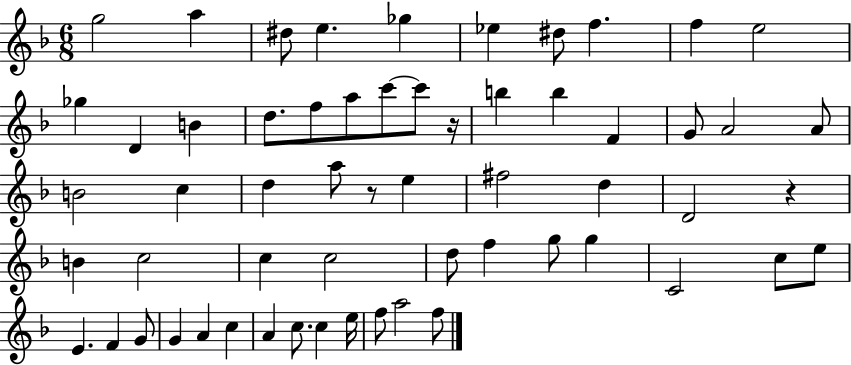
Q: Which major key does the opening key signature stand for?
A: F major